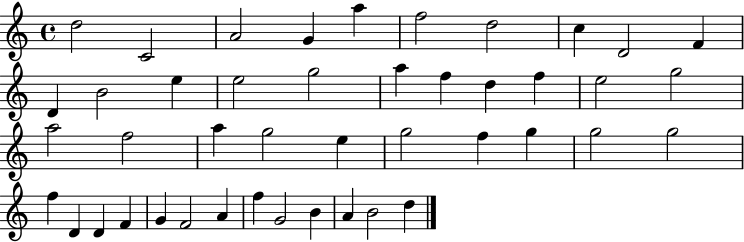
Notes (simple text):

D5/h C4/h A4/h G4/q A5/q F5/h D5/h C5/q D4/h F4/q D4/q B4/h E5/q E5/h G5/h A5/q F5/q D5/q F5/q E5/h G5/h A5/h F5/h A5/q G5/h E5/q G5/h F5/q G5/q G5/h G5/h F5/q D4/q D4/q F4/q G4/q F4/h A4/q F5/q G4/h B4/q A4/q B4/h D5/q